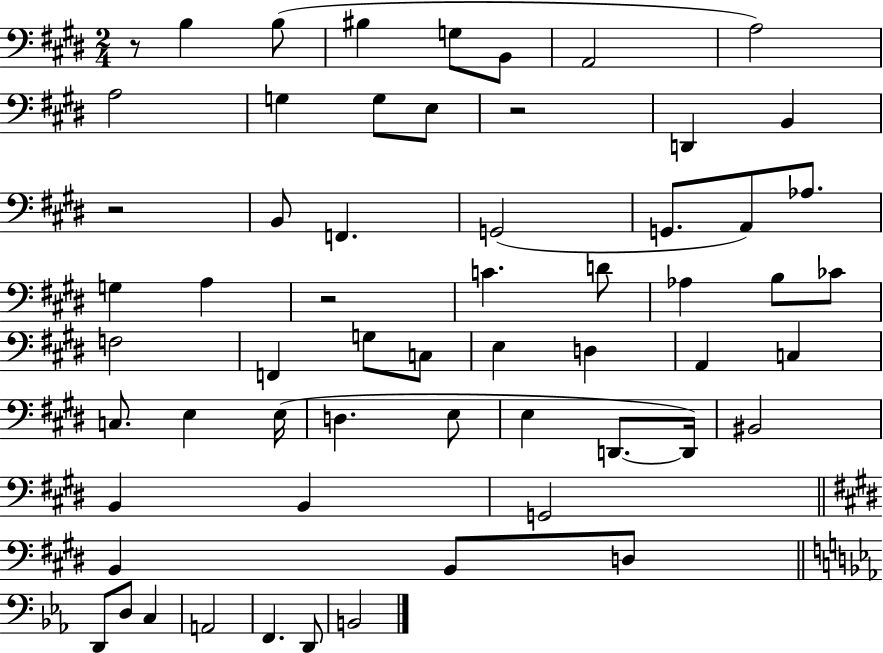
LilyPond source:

{
  \clef bass
  \numericTimeSignature
  \time 2/4
  \key e \major
  r8 b4 b8( | bis4 g8 b,8 | a,2 | a2) | \break a2 | g4 g8 e8 | r2 | d,4 b,4 | \break r2 | b,8 f,4. | g,2( | g,8. a,8) aes8. | \break g4 a4 | r2 | c'4. d'8 | aes4 b8 ces'8 | \break f2 | f,4 g8 c8 | e4 d4 | a,4 c4 | \break c8. e4 e16( | d4. e8 | e4 d,8.~ d,16) | bis,2 | \break b,4 b,4 | g,2 | \bar "||" \break \key e \major b,4 b,8 d8 | \bar "||" \break \key ees \major d,8 d8 c4 | a,2 | f,4. d,8 | b,2 | \break \bar "|."
}